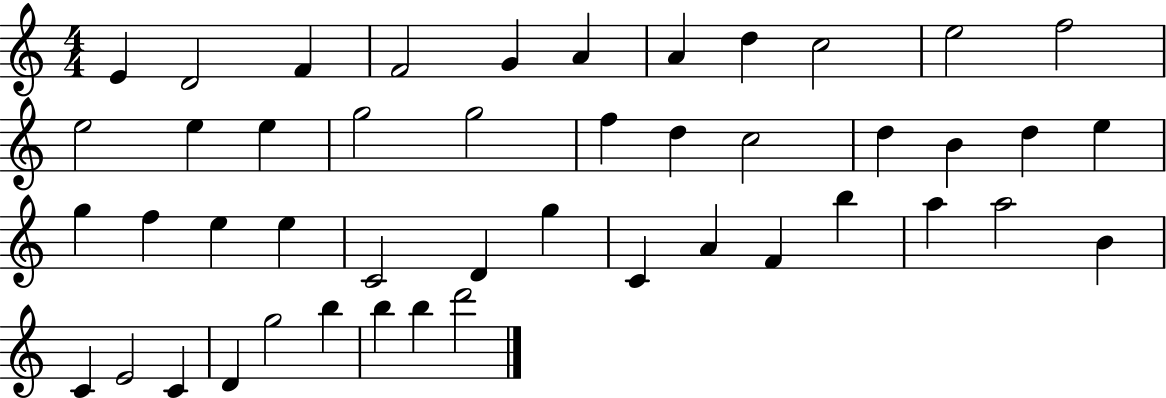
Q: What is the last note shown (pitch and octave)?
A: D6